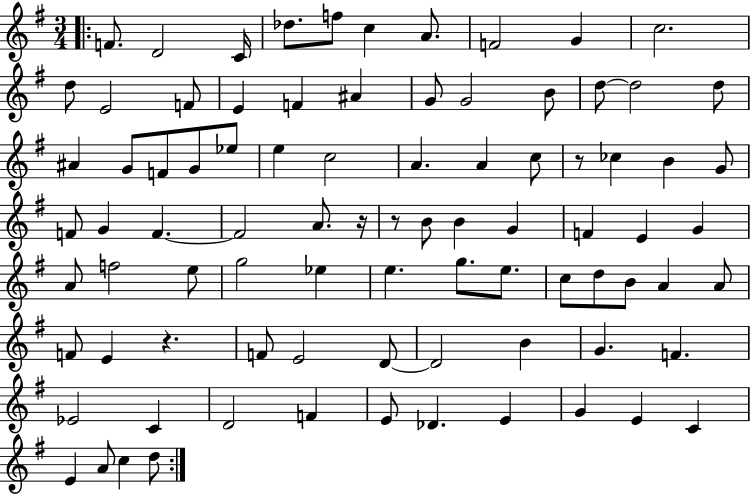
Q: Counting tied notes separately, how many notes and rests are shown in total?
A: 86